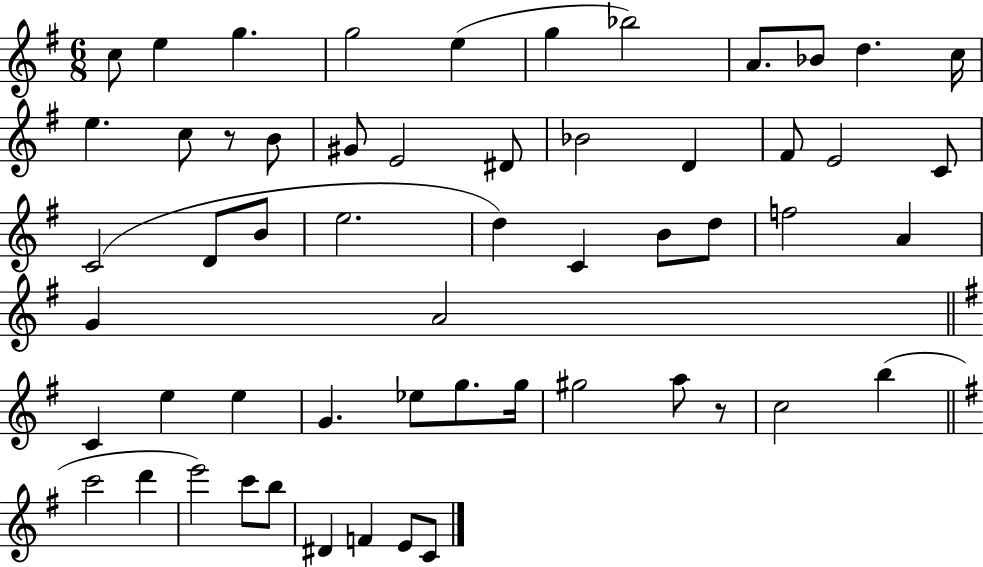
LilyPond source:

{
  \clef treble
  \numericTimeSignature
  \time 6/8
  \key g \major
  c''8 e''4 g''4. | g''2 e''4( | g''4 bes''2) | a'8. bes'8 d''4. c''16 | \break e''4. c''8 r8 b'8 | gis'8 e'2 dis'8 | bes'2 d'4 | fis'8 e'2 c'8 | \break c'2( d'8 b'8 | e''2. | d''4) c'4 b'8 d''8 | f''2 a'4 | \break g'4 a'2 | \bar "||" \break \key e \minor c'4 e''4 e''4 | g'4. ees''8 g''8. g''16 | gis''2 a''8 r8 | c''2 b''4( | \break \bar "||" \break \key g \major c'''2 d'''4 | e'''2) c'''8 b''8 | dis'4 f'4 e'8 c'8 | \bar "|."
}